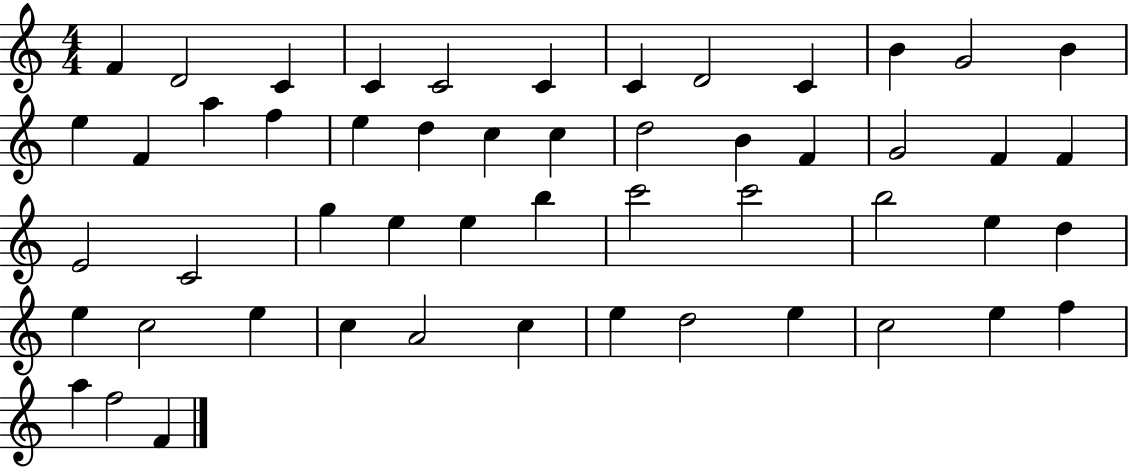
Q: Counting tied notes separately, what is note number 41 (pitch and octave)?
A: C5